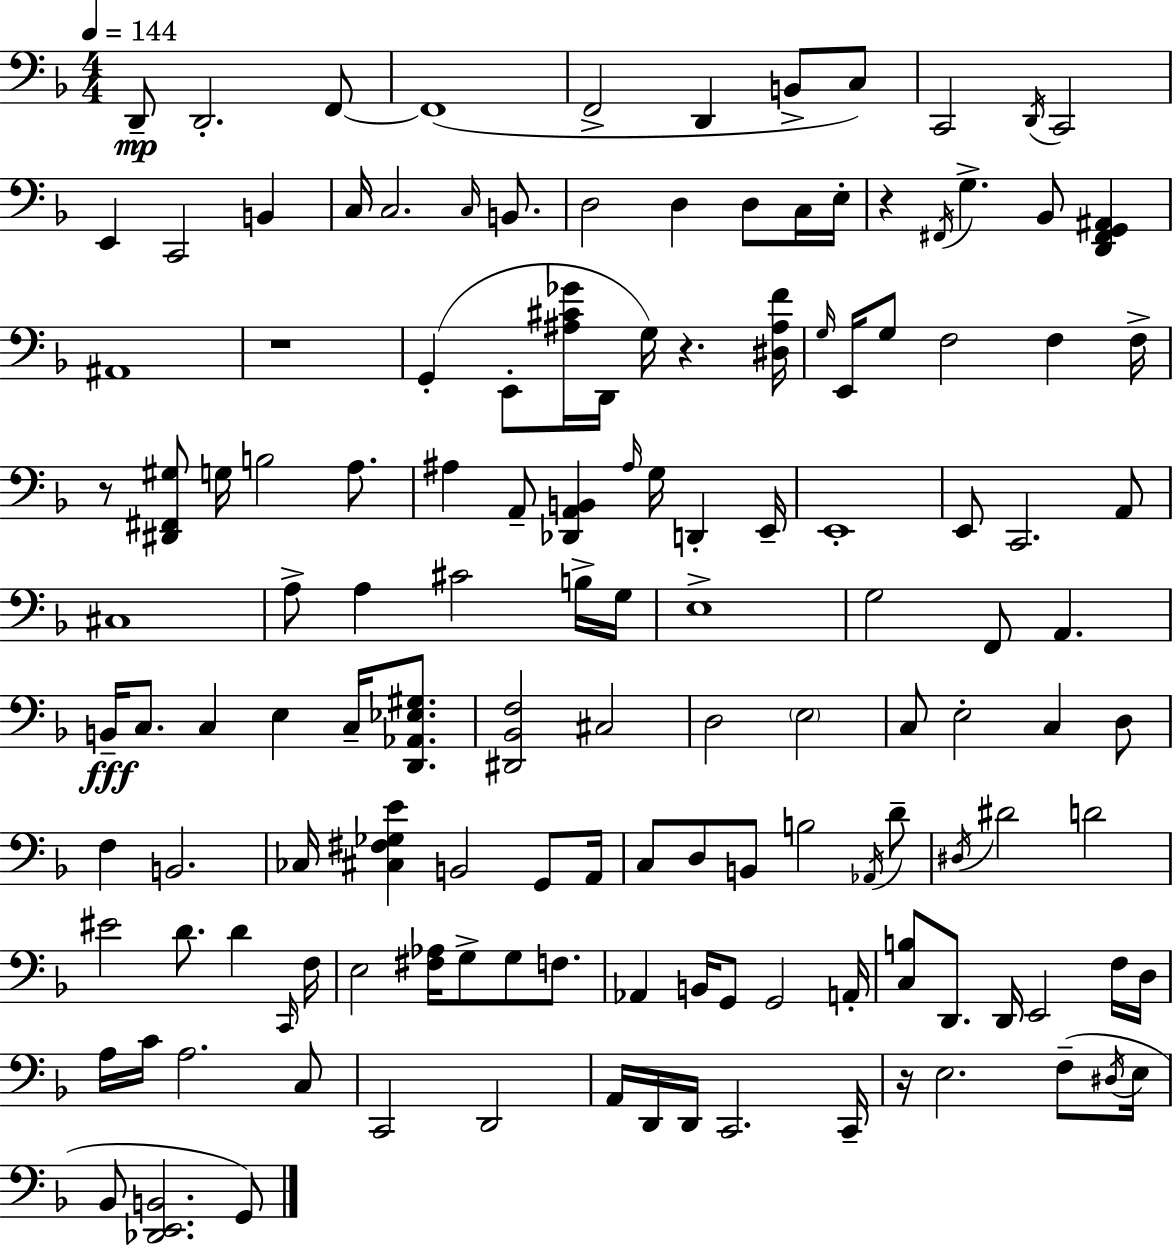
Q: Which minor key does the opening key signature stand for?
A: D minor